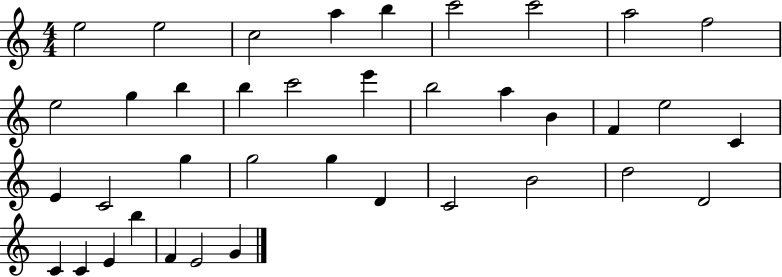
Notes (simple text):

E5/h E5/h C5/h A5/q B5/q C6/h C6/h A5/h F5/h E5/h G5/q B5/q B5/q C6/h E6/q B5/h A5/q B4/q F4/q E5/h C4/q E4/q C4/h G5/q G5/h G5/q D4/q C4/h B4/h D5/h D4/h C4/q C4/q E4/q B5/q F4/q E4/h G4/q